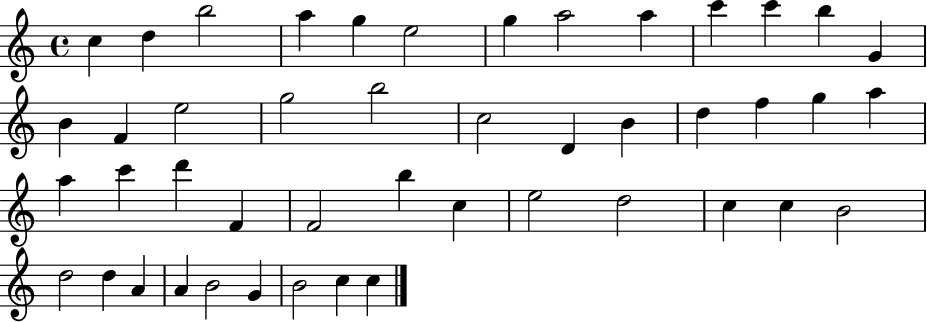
{
  \clef treble
  \time 4/4
  \defaultTimeSignature
  \key c \major
  c''4 d''4 b''2 | a''4 g''4 e''2 | g''4 a''2 a''4 | c'''4 c'''4 b''4 g'4 | \break b'4 f'4 e''2 | g''2 b''2 | c''2 d'4 b'4 | d''4 f''4 g''4 a''4 | \break a''4 c'''4 d'''4 f'4 | f'2 b''4 c''4 | e''2 d''2 | c''4 c''4 b'2 | \break d''2 d''4 a'4 | a'4 b'2 g'4 | b'2 c''4 c''4 | \bar "|."
}